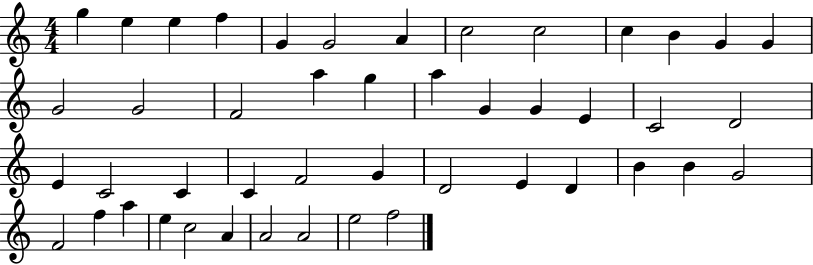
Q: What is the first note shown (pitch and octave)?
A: G5